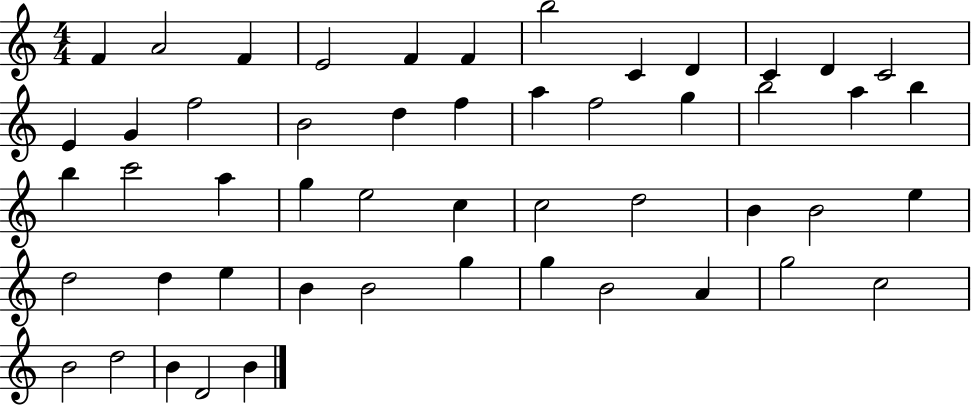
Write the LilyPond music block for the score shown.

{
  \clef treble
  \numericTimeSignature
  \time 4/4
  \key c \major
  f'4 a'2 f'4 | e'2 f'4 f'4 | b''2 c'4 d'4 | c'4 d'4 c'2 | \break e'4 g'4 f''2 | b'2 d''4 f''4 | a''4 f''2 g''4 | b''2 a''4 b''4 | \break b''4 c'''2 a''4 | g''4 e''2 c''4 | c''2 d''2 | b'4 b'2 e''4 | \break d''2 d''4 e''4 | b'4 b'2 g''4 | g''4 b'2 a'4 | g''2 c''2 | \break b'2 d''2 | b'4 d'2 b'4 | \bar "|."
}